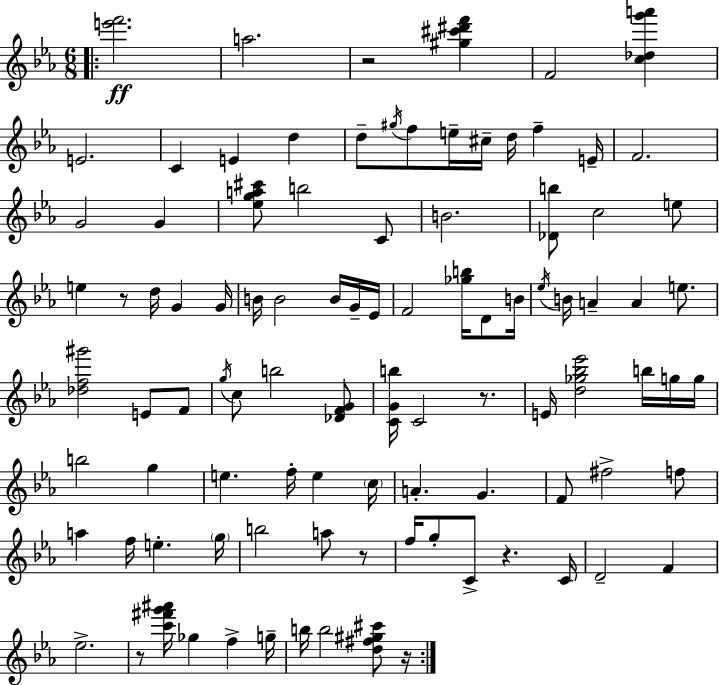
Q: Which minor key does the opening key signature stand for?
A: C minor